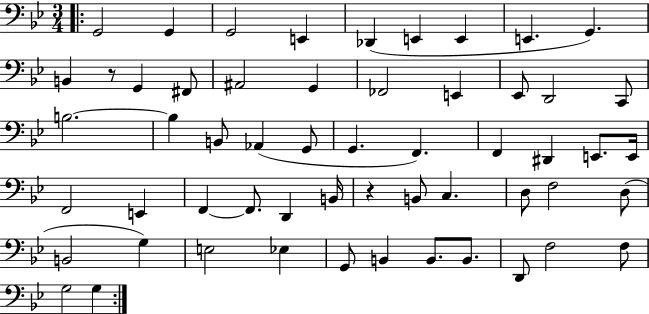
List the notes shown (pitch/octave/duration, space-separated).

G2/h G2/q G2/h E2/q Db2/q E2/q E2/q E2/q. G2/q. B2/q R/e G2/q F#2/e A#2/h G2/q Fb2/h E2/q Eb2/e D2/h C2/e B3/h. B3/q B2/e Ab2/q G2/e G2/q. F2/q. F2/q D#2/q E2/e. E2/s F2/h E2/q F2/q F2/e. D2/q B2/s R/q B2/e C3/q. D3/e F3/h D3/e B2/h G3/q E3/h Eb3/q G2/e B2/q B2/e. B2/e. D2/e F3/h F3/e G3/h G3/q